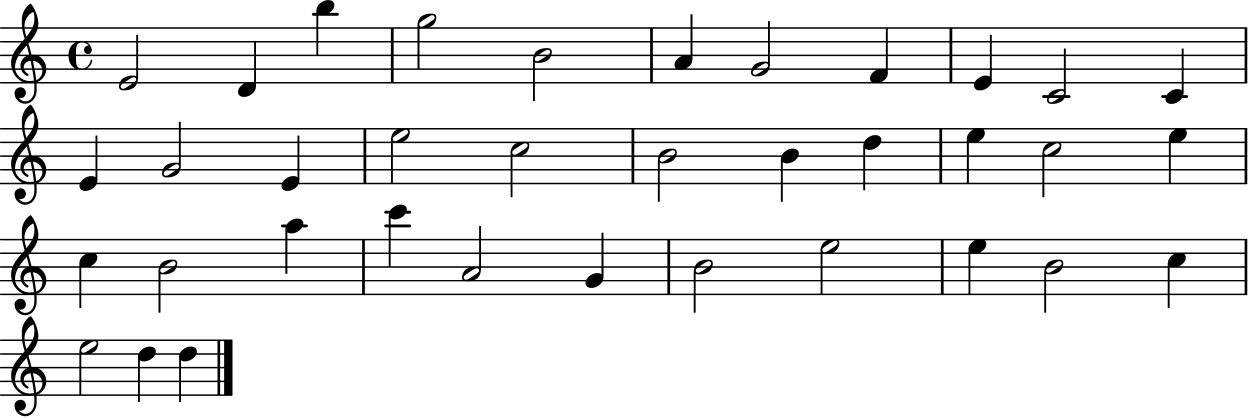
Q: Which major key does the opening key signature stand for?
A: C major